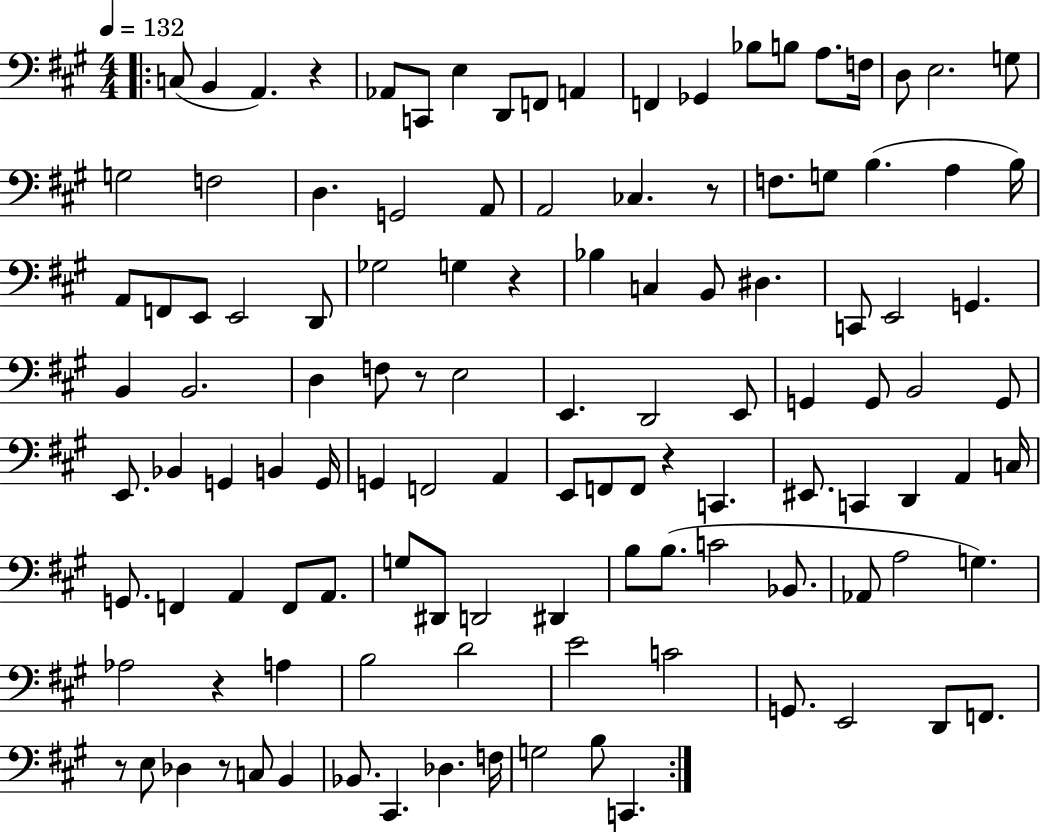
C3/e B2/q A2/q. R/q Ab2/e C2/e E3/q D2/e F2/e A2/q F2/q Gb2/q Bb3/e B3/e A3/e. F3/s D3/e E3/h. G3/e G3/h F3/h D3/q. G2/h A2/e A2/h Cb3/q. R/e F3/e. G3/e B3/q. A3/q B3/s A2/e F2/e E2/e E2/h D2/e Gb3/h G3/q R/q Bb3/q C3/q B2/e D#3/q. C2/e E2/h G2/q. B2/q B2/h. D3/q F3/e R/e E3/h E2/q. D2/h E2/e G2/q G2/e B2/h G2/e E2/e. Bb2/q G2/q B2/q G2/s G2/q F2/h A2/q E2/e F2/e F2/e R/q C2/q. E#2/e. C2/q D2/q A2/q C3/s G2/e. F2/q A2/q F2/e A2/e. G3/e D#2/e D2/h D#2/q B3/e B3/e. C4/h Bb2/e. Ab2/e A3/h G3/q. Ab3/h R/q A3/q B3/h D4/h E4/h C4/h G2/e. E2/h D2/e F2/e. R/e E3/e Db3/q R/e C3/e B2/q Bb2/e. C#2/q. Db3/q. F3/s G3/h B3/e C2/q.